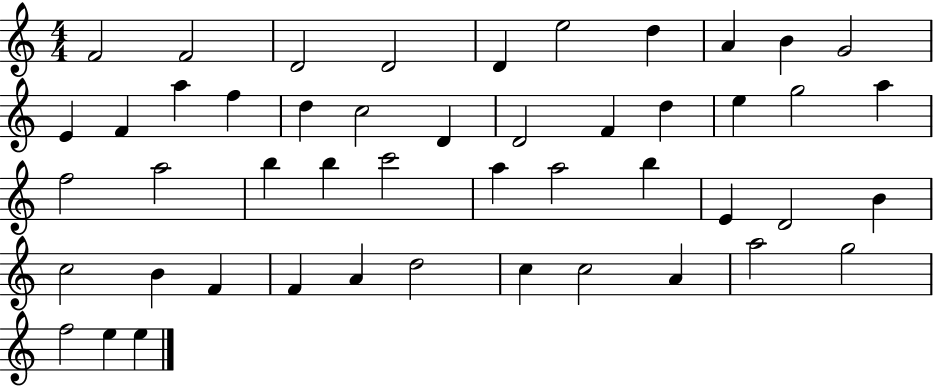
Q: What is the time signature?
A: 4/4